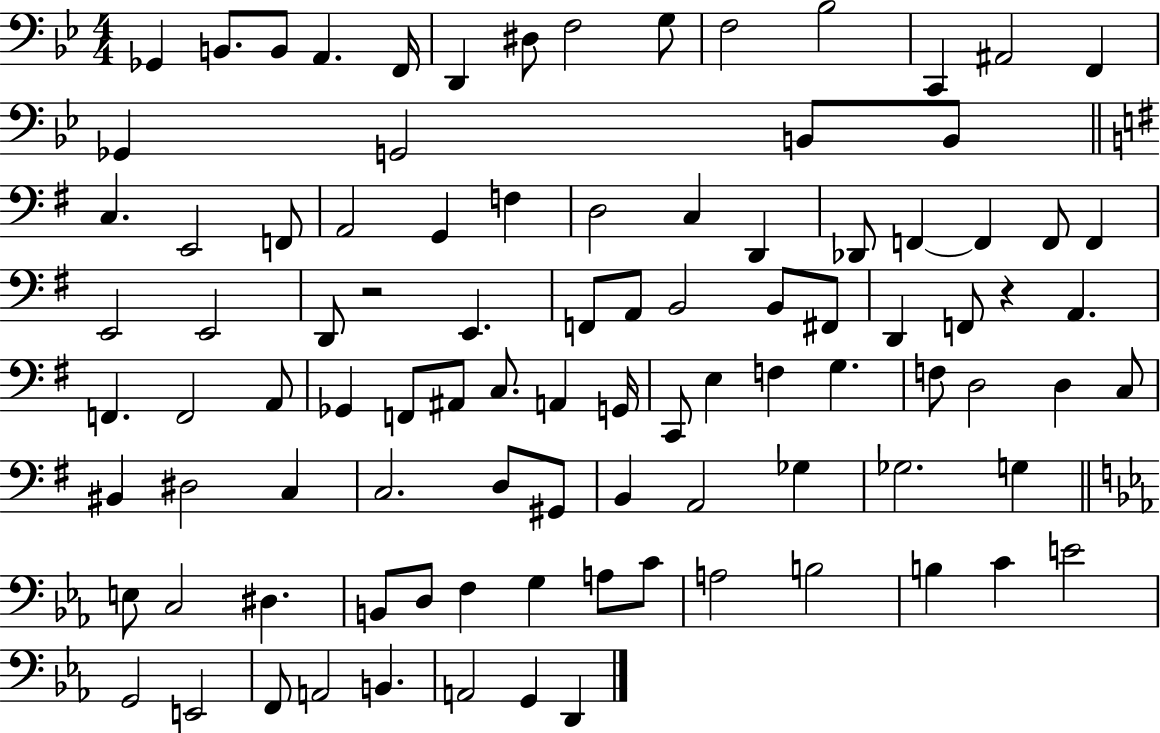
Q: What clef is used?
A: bass